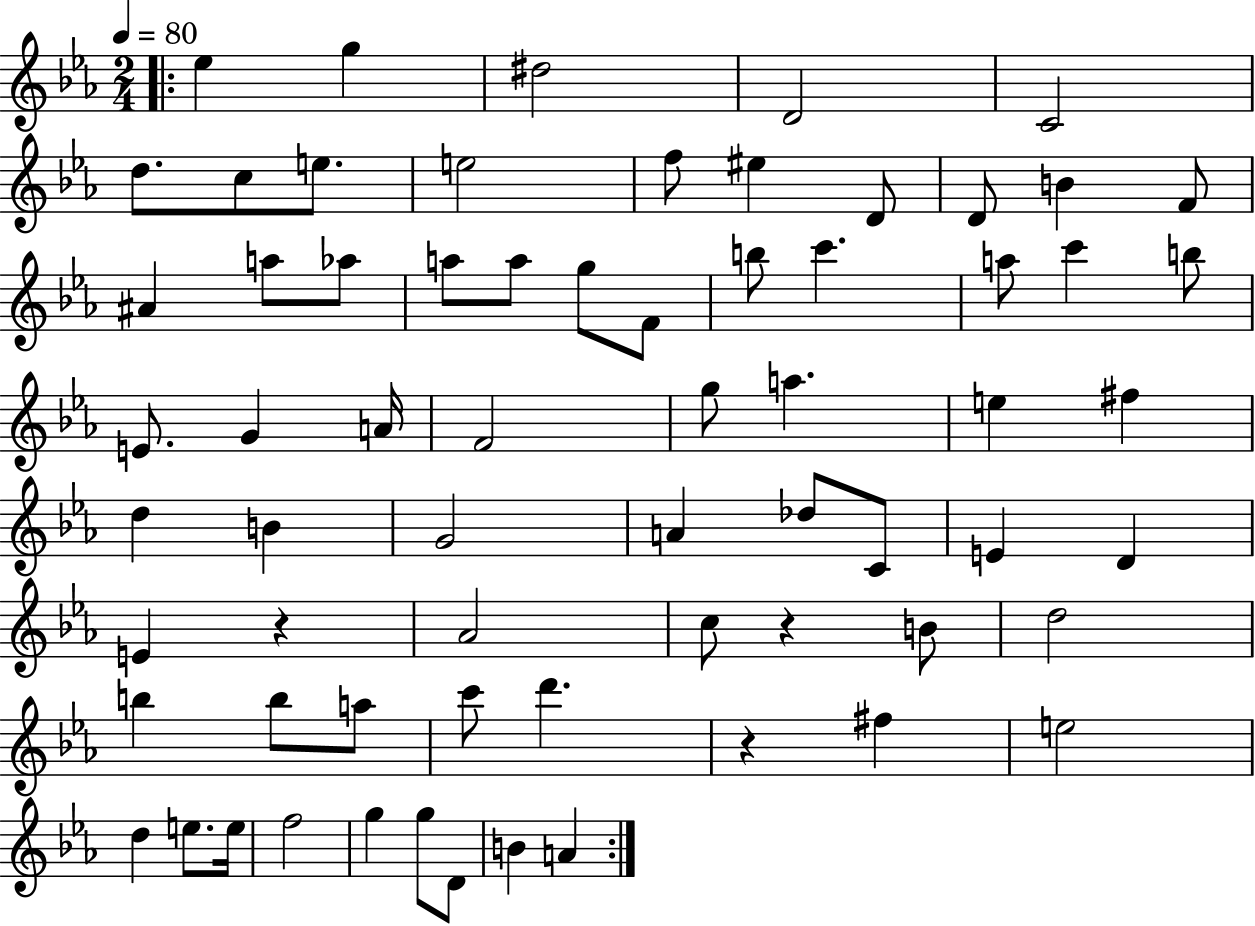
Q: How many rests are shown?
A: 3